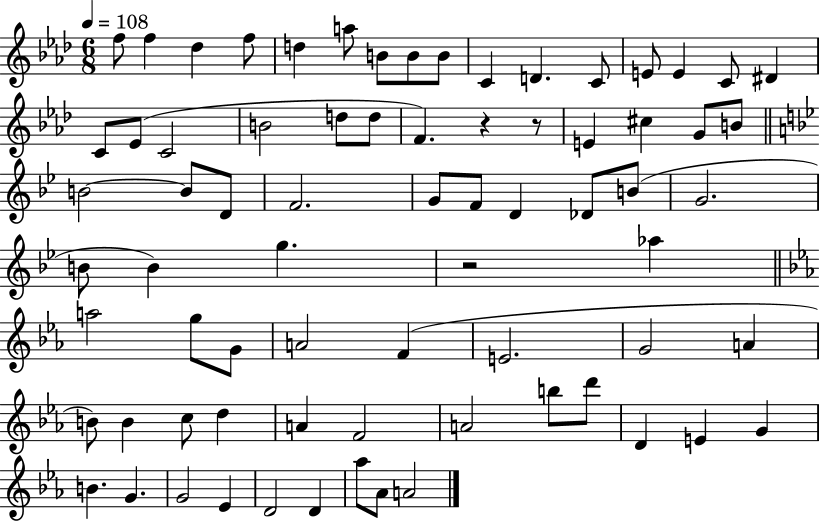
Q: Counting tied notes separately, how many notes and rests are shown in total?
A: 73